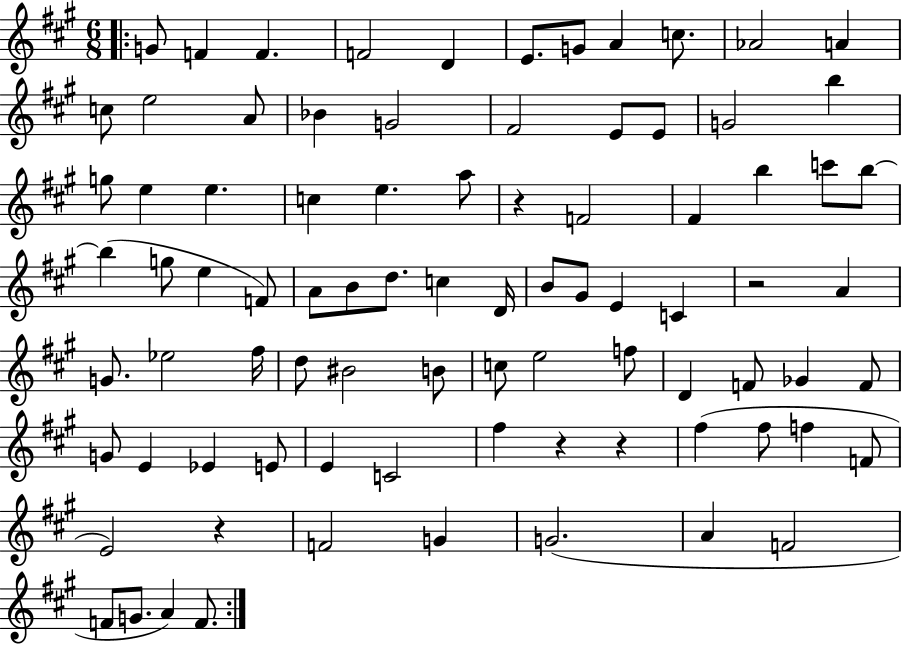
X:1
T:
M:6/8
L:1/8
K:A
|: =G =F2 =F3 | =F4 D2 | E3/2 =G A2 =c3/2 | _A4 =A2 |
=c e4 A | _B2 =G4 | F4 E E | =G4 b2 |
=g e2 e3 | =c2 e3 a | z2 =F4 | F2 b2 =c' b- |
(b2 =g e2 =F) | A B d3/2 =c2 D/2 | B G E2 =C2 | z4 A2 |
=G3/2 _e4 f/2 | d ^B4 =B | =c e4 =f | D2 =F _G2 =F |
=G E2 _E2 =E | E2 =C4 | f2 z2 z2 | (f2 f =f2 =F |
E4) z2 | =F4 =G2 | (=G6 | A2 =F4 |
=F =G3/2 A2) =F3/2 :|